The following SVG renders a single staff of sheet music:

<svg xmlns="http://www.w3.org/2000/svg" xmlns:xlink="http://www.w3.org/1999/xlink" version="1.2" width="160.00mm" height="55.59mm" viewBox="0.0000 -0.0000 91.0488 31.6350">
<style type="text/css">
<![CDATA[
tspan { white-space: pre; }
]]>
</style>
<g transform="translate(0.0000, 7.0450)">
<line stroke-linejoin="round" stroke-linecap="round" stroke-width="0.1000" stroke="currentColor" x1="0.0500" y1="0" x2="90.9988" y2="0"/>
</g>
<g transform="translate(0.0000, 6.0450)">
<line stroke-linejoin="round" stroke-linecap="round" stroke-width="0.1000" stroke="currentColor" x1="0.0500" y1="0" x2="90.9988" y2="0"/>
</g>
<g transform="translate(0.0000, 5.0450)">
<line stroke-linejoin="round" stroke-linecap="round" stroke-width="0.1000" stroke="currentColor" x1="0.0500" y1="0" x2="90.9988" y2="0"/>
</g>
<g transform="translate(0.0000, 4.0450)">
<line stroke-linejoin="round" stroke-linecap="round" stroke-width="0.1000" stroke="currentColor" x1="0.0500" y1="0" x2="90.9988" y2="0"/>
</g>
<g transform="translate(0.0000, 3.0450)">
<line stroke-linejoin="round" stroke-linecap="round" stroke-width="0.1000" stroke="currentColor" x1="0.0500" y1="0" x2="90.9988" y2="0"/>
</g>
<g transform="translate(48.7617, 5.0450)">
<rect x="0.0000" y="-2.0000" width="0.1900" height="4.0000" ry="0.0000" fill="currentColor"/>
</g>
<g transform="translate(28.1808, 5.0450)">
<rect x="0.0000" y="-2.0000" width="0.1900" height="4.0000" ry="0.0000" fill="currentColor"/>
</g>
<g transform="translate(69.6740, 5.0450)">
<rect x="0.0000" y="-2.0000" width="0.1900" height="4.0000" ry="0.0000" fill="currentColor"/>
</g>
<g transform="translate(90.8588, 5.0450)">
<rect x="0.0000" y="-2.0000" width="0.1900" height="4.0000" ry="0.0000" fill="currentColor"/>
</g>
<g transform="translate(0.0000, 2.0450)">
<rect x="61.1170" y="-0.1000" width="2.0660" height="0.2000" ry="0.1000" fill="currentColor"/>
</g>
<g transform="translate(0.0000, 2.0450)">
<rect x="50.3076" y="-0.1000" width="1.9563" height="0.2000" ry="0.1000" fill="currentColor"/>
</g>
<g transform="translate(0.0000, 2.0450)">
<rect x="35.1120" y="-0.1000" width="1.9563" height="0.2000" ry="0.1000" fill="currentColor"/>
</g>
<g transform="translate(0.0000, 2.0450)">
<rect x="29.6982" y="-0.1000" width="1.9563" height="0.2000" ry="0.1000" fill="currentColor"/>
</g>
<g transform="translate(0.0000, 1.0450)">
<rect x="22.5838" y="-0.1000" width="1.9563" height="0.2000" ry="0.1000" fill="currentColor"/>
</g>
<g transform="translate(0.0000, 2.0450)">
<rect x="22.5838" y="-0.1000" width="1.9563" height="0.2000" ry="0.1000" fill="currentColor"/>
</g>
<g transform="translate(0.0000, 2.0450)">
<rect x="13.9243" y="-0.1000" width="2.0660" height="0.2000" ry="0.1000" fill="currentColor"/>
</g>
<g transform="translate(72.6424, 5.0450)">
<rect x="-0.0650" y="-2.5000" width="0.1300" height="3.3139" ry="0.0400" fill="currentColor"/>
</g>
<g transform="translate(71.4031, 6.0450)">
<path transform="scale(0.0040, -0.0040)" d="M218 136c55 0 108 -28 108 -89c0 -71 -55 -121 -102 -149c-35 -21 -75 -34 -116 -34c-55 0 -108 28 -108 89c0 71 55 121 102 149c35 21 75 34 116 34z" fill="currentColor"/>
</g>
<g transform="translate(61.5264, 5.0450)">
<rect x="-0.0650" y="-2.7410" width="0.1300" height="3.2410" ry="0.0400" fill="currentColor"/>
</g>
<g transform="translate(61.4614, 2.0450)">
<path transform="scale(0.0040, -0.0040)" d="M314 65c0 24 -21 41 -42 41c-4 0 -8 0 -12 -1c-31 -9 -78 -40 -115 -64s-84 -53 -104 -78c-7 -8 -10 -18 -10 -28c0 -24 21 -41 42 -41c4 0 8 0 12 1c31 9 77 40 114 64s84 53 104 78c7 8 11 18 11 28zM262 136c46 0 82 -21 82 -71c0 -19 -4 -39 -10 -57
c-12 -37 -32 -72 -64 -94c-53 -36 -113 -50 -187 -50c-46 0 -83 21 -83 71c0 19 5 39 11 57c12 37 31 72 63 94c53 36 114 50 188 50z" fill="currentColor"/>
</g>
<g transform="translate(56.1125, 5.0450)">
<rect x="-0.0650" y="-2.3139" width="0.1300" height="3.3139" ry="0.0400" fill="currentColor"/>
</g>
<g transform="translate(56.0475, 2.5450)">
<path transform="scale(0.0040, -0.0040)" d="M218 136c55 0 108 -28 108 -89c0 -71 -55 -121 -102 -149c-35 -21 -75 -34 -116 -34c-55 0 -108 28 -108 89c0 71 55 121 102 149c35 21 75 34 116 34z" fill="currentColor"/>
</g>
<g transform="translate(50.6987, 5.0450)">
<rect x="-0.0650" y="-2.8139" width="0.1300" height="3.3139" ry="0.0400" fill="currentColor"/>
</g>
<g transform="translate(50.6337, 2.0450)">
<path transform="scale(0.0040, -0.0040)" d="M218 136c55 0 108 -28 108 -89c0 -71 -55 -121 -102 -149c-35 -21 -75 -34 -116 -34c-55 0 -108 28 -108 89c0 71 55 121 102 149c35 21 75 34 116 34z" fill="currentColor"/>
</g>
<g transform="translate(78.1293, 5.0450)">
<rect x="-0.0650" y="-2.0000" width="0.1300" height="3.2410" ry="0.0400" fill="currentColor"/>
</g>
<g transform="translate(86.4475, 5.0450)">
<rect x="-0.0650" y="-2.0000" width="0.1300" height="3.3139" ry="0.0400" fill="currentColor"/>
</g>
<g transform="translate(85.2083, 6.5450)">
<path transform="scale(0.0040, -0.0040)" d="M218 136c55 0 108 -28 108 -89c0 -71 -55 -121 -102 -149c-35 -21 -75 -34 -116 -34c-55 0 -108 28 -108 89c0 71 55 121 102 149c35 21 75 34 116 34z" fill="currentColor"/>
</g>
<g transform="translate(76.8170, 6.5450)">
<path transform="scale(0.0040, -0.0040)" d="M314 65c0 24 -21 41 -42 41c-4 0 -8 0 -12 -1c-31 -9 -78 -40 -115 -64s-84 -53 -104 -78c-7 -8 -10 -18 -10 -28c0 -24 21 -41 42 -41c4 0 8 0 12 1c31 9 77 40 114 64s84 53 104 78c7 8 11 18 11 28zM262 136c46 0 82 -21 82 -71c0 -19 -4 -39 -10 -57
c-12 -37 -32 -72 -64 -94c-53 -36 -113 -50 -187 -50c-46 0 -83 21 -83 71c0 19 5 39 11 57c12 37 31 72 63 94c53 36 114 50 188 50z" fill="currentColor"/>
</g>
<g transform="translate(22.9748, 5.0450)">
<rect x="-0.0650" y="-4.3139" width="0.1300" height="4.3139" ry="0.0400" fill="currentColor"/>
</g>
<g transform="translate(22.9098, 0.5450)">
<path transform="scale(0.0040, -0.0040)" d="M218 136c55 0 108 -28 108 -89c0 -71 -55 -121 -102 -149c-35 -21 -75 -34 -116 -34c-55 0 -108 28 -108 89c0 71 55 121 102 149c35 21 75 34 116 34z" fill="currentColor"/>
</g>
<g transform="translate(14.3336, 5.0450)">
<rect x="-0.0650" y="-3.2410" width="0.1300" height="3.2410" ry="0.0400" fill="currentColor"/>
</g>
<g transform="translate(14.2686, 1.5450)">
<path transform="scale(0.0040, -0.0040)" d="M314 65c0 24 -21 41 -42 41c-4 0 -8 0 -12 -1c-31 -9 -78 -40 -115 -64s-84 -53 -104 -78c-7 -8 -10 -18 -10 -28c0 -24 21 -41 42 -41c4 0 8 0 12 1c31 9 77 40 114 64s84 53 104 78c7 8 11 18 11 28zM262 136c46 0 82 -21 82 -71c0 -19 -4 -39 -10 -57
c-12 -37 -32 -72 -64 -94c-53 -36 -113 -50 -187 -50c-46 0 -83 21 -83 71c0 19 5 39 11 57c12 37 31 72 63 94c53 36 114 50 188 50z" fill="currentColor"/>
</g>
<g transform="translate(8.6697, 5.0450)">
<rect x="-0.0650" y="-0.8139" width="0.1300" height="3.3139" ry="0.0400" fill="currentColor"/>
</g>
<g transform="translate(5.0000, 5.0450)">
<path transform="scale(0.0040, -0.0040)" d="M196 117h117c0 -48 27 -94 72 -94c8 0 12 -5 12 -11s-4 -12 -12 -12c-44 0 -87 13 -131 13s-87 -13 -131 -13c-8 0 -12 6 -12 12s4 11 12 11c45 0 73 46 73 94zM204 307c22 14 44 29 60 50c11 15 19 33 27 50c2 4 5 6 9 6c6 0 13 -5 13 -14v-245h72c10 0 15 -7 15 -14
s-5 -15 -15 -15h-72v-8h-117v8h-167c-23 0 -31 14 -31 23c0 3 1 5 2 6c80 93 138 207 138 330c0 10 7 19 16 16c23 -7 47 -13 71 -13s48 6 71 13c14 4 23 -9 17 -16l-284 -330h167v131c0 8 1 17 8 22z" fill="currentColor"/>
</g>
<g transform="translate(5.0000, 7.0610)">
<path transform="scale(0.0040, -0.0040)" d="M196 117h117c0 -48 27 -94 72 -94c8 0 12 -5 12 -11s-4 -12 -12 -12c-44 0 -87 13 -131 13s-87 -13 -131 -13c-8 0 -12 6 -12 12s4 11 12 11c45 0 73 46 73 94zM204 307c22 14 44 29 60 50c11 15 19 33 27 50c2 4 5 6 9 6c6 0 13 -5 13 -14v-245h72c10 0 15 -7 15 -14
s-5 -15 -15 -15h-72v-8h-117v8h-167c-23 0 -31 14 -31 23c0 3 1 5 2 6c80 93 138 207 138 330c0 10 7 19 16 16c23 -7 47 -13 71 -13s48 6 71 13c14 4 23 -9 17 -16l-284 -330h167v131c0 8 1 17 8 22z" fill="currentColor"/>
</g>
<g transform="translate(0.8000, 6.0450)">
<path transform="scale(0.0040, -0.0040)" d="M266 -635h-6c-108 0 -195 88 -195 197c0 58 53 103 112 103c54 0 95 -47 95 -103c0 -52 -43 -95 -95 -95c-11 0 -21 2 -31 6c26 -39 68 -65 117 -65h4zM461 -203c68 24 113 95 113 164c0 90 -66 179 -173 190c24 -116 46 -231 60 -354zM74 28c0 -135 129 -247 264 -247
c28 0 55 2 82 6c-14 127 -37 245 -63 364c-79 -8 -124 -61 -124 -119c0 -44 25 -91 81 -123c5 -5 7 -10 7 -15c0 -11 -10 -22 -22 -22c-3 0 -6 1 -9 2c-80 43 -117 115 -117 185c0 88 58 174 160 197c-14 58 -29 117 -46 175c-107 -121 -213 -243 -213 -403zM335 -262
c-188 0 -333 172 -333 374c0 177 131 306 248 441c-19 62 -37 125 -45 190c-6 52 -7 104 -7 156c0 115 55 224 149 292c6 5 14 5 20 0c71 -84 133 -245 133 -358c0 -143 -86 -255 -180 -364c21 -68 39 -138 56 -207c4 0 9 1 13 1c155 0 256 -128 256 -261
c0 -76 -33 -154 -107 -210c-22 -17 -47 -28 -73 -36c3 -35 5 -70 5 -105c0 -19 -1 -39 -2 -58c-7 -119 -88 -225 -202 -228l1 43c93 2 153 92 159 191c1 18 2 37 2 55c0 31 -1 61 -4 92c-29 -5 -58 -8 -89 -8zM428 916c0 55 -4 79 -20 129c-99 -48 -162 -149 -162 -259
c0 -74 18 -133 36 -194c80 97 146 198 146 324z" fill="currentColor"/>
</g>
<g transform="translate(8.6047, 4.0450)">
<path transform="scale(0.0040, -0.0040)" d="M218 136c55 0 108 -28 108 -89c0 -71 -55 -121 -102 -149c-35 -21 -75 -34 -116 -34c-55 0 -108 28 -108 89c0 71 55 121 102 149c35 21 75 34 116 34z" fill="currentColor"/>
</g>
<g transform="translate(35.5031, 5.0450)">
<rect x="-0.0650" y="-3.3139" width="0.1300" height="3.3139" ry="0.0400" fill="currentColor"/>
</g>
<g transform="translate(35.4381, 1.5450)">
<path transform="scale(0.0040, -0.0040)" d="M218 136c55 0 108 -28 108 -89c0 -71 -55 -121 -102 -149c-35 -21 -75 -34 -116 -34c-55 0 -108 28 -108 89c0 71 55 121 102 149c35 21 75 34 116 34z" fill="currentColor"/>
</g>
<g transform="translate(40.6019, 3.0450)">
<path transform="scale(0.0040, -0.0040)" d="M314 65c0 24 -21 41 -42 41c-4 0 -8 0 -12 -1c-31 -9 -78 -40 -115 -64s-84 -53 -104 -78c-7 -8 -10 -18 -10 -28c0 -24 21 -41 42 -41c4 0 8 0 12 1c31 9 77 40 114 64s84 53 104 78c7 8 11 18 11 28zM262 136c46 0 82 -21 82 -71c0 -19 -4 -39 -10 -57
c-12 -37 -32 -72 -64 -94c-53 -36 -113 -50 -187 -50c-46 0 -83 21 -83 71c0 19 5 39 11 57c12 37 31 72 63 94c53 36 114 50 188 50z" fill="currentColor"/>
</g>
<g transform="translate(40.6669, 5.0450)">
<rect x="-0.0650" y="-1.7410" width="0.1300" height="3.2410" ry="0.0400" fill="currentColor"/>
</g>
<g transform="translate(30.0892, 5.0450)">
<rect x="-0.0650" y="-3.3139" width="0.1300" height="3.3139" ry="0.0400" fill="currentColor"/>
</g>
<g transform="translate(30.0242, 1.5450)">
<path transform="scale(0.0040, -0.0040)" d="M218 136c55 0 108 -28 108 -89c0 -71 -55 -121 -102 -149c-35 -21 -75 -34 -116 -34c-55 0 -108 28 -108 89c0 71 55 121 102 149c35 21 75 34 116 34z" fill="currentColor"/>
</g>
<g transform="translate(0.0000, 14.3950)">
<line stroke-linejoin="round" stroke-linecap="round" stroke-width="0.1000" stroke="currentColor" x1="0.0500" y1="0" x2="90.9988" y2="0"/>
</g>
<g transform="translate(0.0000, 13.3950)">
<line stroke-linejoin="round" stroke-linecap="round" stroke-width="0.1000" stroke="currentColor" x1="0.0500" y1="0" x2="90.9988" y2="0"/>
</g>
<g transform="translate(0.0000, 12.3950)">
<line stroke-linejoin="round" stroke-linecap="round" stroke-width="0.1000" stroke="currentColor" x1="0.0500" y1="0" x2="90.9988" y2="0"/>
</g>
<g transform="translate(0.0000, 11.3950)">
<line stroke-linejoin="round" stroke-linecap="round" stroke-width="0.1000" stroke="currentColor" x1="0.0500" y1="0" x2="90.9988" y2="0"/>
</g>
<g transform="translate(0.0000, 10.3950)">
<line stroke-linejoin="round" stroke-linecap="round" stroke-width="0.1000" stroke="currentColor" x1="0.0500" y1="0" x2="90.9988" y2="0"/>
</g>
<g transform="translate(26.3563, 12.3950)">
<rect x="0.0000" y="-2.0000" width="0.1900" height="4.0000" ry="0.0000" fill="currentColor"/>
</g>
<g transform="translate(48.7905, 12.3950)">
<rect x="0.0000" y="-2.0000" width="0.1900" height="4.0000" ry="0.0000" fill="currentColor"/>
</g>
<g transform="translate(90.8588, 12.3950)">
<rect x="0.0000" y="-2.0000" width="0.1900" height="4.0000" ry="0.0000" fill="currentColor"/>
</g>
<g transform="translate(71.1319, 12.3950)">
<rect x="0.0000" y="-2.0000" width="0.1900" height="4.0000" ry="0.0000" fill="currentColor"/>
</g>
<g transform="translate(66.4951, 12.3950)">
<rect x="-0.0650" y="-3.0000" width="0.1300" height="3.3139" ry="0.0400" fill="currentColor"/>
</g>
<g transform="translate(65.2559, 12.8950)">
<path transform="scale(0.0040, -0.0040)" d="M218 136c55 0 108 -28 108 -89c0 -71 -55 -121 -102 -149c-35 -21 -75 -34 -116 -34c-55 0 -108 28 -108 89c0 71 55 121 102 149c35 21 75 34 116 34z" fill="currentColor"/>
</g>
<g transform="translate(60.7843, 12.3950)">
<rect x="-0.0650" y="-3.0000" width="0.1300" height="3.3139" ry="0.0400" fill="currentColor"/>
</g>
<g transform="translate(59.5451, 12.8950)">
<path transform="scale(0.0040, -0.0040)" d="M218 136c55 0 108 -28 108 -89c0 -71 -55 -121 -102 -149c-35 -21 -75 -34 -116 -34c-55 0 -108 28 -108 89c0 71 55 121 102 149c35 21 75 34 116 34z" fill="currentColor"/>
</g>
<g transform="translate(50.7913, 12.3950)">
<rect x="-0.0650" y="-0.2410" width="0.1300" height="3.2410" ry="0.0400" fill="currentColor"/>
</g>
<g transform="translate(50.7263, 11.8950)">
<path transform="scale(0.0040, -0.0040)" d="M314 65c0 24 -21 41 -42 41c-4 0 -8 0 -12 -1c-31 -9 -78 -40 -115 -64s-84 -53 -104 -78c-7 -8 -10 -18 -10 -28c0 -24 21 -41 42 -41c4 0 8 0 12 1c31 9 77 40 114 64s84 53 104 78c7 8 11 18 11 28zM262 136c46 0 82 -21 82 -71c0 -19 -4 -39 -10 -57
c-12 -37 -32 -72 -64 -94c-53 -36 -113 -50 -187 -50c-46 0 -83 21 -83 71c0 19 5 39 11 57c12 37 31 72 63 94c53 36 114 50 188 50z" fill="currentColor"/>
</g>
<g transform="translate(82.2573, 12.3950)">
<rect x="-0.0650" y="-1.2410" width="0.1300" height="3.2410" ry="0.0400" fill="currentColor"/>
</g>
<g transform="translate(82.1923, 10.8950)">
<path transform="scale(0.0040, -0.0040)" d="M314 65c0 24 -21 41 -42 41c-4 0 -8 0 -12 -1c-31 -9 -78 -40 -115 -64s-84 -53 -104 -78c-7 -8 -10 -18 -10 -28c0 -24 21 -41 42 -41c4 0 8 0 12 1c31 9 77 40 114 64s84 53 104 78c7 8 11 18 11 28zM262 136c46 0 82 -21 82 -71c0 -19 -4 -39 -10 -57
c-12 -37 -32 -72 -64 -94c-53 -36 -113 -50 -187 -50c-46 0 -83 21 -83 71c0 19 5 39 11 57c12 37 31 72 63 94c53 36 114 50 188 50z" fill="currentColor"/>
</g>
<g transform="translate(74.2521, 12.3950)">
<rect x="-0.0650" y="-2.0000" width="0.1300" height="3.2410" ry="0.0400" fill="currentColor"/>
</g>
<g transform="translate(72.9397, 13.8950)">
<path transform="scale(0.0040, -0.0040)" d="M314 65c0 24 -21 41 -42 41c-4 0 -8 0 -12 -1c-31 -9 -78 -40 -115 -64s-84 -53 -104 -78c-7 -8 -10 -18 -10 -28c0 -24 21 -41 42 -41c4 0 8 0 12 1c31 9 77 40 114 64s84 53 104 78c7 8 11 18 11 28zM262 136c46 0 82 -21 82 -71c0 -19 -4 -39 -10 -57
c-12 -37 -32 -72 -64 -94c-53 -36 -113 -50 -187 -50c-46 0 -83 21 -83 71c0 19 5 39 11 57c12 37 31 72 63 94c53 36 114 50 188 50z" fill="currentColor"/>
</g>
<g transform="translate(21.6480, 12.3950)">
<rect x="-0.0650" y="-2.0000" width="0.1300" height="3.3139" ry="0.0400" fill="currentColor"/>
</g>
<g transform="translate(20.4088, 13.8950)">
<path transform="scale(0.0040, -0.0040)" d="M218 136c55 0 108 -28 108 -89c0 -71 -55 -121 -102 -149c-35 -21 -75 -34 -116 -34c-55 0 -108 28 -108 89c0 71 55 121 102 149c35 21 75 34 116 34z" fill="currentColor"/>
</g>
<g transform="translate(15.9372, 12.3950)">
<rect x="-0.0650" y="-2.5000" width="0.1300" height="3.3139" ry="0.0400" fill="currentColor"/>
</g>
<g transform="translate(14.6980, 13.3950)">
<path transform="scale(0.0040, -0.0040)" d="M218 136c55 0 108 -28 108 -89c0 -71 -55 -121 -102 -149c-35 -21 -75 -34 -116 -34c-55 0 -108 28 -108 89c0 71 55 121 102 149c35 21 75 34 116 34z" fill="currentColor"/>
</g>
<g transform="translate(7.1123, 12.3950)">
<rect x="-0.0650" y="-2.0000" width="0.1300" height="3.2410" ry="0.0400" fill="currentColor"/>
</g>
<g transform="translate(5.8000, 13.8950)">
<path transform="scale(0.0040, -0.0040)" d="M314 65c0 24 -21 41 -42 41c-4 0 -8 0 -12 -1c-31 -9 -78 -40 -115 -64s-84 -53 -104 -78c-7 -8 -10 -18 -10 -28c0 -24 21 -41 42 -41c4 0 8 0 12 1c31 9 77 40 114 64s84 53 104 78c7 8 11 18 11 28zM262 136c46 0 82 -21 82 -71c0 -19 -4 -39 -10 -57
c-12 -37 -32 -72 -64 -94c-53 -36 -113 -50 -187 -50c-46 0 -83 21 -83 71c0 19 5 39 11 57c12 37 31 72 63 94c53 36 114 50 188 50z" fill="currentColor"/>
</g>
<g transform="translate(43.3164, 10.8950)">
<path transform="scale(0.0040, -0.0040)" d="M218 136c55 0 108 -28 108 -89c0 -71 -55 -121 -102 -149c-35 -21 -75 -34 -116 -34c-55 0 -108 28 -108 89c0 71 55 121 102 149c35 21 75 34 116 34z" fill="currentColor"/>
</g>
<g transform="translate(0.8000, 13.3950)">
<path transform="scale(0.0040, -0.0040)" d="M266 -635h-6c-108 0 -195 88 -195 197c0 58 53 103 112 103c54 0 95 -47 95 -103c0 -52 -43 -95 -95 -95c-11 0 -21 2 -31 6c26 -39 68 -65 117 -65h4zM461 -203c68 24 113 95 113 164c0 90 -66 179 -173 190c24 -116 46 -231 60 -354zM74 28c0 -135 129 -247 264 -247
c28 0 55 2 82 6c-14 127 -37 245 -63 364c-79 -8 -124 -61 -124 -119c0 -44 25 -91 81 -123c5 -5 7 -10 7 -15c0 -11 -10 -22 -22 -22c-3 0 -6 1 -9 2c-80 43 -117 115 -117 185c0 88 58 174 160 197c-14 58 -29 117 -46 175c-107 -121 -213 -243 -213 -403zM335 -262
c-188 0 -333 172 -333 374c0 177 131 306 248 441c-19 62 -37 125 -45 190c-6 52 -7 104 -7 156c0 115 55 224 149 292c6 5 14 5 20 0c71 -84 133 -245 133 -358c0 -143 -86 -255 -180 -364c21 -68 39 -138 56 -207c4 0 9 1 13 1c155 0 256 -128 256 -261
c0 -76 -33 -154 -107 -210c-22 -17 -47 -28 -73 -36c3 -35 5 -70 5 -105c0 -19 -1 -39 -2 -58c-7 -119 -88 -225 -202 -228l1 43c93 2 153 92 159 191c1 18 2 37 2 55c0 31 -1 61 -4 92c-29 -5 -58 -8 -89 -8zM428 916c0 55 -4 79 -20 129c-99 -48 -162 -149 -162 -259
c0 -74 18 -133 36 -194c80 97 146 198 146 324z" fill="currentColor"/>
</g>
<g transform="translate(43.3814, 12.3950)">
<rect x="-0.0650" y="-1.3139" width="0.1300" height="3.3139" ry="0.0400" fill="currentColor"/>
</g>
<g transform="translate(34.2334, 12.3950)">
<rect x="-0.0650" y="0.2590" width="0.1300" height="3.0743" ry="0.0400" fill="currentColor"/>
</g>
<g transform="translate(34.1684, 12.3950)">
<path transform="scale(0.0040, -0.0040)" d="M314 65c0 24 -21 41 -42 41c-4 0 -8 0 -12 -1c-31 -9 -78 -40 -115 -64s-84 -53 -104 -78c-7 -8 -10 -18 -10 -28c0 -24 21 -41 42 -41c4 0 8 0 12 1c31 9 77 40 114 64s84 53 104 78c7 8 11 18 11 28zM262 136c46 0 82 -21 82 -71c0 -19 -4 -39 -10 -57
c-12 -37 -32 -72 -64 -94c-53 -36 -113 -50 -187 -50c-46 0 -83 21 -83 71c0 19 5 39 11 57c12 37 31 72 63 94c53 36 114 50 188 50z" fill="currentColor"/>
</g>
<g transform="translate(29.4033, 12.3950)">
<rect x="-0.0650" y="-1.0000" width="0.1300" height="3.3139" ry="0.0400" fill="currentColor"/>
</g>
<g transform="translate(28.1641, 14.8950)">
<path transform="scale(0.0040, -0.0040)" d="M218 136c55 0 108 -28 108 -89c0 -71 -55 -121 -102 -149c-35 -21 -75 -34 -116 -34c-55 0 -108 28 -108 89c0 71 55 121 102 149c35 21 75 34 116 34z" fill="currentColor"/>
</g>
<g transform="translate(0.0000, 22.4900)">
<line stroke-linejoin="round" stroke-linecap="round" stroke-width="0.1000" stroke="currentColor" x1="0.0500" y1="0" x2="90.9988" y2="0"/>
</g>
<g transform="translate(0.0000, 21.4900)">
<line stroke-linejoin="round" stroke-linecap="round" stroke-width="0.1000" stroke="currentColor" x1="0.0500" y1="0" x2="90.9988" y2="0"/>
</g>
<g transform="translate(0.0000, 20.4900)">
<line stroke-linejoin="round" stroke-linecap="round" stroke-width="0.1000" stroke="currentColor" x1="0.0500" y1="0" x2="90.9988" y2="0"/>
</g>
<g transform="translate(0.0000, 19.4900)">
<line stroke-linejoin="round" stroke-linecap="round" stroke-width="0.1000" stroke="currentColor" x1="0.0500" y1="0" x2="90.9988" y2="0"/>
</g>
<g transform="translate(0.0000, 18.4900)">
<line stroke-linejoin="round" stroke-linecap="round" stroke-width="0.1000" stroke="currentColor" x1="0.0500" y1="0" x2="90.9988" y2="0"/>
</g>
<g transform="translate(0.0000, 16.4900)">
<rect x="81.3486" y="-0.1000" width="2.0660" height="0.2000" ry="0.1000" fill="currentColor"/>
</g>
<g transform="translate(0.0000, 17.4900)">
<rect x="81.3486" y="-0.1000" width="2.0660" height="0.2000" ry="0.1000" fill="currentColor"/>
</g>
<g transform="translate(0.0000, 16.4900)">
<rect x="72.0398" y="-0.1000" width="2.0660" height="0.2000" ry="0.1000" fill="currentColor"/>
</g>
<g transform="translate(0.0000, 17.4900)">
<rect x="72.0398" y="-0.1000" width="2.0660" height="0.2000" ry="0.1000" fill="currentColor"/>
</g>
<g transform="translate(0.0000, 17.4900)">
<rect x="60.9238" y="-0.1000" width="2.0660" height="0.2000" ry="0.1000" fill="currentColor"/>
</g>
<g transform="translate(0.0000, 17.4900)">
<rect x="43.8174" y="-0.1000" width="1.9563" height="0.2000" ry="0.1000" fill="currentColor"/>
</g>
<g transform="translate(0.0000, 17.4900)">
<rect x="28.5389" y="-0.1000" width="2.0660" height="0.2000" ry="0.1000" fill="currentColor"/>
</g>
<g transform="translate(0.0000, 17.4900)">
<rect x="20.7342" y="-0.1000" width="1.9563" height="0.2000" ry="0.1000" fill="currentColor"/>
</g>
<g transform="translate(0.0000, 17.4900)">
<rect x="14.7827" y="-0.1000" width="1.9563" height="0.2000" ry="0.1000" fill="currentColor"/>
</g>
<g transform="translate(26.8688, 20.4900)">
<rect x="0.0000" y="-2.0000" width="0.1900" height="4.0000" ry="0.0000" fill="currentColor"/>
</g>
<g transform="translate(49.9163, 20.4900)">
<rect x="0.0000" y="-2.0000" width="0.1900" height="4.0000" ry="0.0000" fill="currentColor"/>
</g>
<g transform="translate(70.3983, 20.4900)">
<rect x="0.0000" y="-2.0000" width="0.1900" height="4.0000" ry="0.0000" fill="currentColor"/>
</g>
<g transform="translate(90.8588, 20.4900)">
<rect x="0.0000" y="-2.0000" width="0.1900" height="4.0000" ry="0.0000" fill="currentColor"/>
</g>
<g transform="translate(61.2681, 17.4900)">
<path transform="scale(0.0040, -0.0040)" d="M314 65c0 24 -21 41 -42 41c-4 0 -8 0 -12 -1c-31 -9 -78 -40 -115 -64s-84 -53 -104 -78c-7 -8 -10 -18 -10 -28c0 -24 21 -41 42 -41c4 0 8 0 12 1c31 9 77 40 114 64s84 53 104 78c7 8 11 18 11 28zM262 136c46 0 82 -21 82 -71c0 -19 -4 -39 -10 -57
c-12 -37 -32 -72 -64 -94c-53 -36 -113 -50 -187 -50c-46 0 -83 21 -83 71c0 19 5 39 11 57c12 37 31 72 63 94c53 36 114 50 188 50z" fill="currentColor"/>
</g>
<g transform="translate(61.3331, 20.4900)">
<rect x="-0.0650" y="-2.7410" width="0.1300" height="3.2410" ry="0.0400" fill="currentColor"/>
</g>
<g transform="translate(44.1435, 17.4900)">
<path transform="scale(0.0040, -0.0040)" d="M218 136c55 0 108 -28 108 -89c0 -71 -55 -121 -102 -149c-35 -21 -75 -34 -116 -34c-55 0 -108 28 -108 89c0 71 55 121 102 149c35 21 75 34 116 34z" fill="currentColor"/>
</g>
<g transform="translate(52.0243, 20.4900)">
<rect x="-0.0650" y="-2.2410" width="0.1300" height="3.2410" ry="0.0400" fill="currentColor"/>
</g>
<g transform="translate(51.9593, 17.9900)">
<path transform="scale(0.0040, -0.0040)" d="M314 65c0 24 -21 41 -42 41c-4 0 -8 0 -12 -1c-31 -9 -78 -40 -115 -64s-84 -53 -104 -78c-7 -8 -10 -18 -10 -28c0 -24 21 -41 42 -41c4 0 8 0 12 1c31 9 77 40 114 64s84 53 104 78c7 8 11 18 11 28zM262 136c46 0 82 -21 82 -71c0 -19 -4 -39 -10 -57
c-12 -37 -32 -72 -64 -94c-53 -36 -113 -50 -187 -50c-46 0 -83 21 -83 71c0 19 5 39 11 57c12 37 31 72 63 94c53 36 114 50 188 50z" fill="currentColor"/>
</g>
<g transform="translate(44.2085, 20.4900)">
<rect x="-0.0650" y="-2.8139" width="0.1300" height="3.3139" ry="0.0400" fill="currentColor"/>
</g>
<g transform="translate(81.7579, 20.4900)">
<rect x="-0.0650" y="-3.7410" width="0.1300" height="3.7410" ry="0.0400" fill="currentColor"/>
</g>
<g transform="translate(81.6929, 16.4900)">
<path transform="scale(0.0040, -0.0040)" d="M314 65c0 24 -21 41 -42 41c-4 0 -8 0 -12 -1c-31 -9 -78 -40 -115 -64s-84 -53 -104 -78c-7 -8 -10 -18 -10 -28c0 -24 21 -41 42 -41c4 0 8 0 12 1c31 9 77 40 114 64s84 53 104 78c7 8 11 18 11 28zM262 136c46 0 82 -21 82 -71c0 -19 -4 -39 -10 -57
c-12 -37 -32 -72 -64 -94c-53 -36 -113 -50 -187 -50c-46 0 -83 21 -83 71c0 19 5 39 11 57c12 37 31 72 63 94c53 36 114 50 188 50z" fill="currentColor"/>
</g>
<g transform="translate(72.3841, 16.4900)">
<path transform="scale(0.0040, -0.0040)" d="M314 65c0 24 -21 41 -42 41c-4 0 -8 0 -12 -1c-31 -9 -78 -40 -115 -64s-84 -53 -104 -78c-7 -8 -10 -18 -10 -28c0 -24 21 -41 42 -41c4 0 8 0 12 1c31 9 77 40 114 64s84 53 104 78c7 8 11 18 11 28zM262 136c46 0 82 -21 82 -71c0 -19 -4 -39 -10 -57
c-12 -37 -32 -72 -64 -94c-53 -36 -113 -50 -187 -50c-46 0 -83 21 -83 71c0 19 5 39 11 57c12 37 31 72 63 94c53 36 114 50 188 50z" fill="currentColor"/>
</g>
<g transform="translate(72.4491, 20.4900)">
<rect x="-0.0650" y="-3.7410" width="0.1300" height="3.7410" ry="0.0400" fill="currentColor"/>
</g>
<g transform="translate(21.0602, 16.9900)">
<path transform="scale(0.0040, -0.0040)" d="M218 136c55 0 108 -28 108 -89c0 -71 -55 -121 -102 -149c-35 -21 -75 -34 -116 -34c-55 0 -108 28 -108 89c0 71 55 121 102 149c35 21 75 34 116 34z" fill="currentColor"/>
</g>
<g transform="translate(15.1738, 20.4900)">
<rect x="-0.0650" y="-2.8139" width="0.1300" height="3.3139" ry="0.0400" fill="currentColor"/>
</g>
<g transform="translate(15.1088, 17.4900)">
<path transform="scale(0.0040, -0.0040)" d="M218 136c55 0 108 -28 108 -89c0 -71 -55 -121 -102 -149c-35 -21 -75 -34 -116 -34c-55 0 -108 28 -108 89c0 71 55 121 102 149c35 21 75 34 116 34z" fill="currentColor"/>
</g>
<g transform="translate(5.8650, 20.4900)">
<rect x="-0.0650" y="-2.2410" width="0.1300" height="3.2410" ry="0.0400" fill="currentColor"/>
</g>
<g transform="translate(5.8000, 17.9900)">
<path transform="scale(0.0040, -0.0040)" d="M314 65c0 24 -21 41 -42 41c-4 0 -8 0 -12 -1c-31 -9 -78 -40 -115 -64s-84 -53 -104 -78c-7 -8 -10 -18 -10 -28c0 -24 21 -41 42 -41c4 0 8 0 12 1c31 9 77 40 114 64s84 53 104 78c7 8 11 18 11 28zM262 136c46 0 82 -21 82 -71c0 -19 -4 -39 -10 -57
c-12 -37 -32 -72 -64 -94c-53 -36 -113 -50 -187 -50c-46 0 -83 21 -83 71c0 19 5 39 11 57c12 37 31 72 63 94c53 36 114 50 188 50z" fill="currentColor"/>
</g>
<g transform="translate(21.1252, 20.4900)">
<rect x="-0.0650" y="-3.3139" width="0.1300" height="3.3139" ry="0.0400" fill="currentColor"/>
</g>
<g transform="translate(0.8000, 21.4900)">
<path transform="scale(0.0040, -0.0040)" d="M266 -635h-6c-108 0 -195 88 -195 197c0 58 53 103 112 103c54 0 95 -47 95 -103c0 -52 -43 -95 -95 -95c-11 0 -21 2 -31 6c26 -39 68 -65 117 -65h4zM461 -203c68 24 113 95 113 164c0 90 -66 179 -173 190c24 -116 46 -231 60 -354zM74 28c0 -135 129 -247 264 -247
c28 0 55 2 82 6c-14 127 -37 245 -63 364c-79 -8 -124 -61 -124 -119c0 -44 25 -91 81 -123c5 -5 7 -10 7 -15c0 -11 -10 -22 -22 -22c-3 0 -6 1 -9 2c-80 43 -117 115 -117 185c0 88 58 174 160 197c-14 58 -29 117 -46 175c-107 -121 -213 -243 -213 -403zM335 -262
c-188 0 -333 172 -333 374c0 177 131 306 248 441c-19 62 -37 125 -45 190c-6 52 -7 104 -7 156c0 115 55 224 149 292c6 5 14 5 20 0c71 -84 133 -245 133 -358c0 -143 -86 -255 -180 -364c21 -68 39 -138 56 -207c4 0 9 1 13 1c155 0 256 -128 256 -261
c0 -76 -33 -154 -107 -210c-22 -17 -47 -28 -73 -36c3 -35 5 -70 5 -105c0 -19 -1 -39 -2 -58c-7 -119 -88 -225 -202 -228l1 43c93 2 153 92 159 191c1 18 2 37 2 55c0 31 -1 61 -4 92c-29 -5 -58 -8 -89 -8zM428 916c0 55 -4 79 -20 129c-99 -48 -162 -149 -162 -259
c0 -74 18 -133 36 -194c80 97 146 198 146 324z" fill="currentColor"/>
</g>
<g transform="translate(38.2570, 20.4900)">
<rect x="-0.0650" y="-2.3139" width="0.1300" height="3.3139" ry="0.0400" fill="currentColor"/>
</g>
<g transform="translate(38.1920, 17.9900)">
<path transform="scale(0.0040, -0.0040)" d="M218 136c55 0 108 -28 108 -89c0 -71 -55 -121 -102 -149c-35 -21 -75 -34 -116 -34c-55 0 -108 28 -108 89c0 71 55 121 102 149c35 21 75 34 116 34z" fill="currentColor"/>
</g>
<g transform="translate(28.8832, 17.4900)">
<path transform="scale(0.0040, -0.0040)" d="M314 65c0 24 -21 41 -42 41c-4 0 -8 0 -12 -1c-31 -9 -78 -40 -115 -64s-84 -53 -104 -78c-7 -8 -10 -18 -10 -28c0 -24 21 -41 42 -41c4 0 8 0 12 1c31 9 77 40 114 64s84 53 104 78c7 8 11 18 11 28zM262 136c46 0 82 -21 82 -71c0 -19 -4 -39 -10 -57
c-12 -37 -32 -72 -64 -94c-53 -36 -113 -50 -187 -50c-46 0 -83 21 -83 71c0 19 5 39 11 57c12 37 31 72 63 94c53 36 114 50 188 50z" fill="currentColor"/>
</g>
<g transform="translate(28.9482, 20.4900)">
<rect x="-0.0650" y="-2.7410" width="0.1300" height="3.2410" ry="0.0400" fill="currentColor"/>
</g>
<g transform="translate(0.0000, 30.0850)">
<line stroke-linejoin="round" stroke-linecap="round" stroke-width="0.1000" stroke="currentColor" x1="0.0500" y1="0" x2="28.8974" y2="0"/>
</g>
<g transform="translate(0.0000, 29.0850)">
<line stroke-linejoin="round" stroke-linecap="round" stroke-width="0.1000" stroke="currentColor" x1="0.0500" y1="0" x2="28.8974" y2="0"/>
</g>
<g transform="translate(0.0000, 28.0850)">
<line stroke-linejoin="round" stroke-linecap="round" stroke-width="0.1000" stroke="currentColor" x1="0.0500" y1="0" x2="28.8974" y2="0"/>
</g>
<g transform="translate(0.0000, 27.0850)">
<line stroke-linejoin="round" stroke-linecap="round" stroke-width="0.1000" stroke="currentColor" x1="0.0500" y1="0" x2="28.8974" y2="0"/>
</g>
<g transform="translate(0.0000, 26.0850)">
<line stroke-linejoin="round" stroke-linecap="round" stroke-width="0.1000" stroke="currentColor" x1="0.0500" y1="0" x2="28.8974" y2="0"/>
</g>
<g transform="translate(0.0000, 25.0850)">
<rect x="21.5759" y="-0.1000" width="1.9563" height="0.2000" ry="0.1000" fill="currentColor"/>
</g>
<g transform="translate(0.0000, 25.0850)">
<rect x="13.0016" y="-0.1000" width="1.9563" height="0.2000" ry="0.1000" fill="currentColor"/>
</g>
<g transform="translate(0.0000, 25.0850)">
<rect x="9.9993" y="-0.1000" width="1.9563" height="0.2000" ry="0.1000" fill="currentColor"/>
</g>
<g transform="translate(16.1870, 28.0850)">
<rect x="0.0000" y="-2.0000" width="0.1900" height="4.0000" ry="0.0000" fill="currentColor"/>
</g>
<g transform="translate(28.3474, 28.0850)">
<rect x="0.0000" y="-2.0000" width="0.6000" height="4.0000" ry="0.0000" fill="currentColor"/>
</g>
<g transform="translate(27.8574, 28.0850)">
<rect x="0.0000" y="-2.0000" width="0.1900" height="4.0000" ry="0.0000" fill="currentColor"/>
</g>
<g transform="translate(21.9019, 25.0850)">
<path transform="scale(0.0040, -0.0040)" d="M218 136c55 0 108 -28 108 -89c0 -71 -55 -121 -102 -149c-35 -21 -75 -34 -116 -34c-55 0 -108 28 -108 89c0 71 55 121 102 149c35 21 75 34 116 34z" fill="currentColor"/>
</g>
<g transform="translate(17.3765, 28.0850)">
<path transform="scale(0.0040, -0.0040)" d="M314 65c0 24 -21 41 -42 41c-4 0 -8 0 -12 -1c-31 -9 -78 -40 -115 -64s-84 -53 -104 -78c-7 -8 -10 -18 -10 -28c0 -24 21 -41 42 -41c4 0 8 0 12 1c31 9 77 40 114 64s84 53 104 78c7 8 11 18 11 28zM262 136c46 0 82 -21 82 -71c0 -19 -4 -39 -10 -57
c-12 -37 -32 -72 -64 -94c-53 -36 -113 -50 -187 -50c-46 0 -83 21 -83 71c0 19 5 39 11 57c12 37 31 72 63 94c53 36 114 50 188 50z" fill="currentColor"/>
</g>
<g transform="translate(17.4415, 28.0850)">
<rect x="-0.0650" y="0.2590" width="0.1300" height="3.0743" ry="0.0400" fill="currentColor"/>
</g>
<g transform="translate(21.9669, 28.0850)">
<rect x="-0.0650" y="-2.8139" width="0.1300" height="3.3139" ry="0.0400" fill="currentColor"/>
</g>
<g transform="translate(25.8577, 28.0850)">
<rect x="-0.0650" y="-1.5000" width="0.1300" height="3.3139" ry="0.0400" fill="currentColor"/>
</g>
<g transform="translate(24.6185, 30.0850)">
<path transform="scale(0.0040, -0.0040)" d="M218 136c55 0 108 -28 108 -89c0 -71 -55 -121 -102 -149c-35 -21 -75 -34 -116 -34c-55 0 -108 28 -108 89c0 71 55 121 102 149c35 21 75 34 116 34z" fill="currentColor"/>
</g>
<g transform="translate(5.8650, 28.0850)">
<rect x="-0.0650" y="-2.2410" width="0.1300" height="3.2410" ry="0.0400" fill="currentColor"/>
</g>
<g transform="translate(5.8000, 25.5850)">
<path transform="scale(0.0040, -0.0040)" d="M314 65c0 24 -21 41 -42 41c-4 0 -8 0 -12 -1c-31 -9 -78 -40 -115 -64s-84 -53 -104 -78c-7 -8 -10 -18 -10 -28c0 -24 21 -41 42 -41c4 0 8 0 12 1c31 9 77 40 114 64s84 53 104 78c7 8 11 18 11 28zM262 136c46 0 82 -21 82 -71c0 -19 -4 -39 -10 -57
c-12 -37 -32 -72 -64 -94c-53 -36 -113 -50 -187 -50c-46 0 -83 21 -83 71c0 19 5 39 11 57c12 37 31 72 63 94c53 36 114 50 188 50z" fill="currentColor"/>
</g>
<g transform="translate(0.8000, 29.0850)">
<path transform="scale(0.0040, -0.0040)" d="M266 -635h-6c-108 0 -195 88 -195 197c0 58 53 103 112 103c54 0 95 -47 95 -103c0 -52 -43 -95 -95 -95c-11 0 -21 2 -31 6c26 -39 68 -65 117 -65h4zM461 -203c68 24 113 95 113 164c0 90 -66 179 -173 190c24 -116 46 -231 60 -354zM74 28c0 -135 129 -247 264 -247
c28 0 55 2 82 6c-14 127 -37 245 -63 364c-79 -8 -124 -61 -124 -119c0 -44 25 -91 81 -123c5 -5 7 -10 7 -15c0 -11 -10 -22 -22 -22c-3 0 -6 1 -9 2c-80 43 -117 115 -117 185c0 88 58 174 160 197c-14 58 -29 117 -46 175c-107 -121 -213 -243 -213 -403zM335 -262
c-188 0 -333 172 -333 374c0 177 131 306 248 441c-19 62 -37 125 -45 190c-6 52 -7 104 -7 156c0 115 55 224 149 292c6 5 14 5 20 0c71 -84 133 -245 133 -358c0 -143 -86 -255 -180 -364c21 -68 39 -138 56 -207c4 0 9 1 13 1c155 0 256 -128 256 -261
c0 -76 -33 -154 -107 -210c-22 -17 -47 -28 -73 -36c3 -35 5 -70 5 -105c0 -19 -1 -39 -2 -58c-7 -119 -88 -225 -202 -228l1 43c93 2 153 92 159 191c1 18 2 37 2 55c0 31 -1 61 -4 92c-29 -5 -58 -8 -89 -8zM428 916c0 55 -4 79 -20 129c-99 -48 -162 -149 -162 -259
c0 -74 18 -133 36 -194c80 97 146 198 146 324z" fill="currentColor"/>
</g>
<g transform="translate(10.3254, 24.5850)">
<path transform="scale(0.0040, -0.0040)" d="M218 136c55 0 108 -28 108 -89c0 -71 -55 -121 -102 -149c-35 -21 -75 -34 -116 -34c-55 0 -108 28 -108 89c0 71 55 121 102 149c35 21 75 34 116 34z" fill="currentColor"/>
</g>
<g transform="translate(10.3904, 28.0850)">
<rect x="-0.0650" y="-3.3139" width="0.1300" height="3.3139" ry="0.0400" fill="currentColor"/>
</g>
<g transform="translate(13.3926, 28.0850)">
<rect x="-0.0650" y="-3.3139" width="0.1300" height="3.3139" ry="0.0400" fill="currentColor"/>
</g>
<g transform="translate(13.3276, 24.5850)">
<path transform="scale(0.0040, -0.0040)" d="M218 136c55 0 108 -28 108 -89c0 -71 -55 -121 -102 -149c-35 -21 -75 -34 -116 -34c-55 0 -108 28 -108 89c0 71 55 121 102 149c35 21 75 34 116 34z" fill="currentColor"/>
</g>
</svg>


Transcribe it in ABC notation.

X:1
T:
M:4/4
L:1/8
K:C
d2 b4 d'2 | b2 b2 f4 | a2 g2 a4 | G2 F4 F2 |
F4 G2 F2 | D2 B4 e2 | c4 A2 A2 | F4 e4 |
g4 a2 b2 | a4 g2 a2 | g4 a4 | c'4 c'4 |
g4 b2 b2 | B4 a2 E2 |]